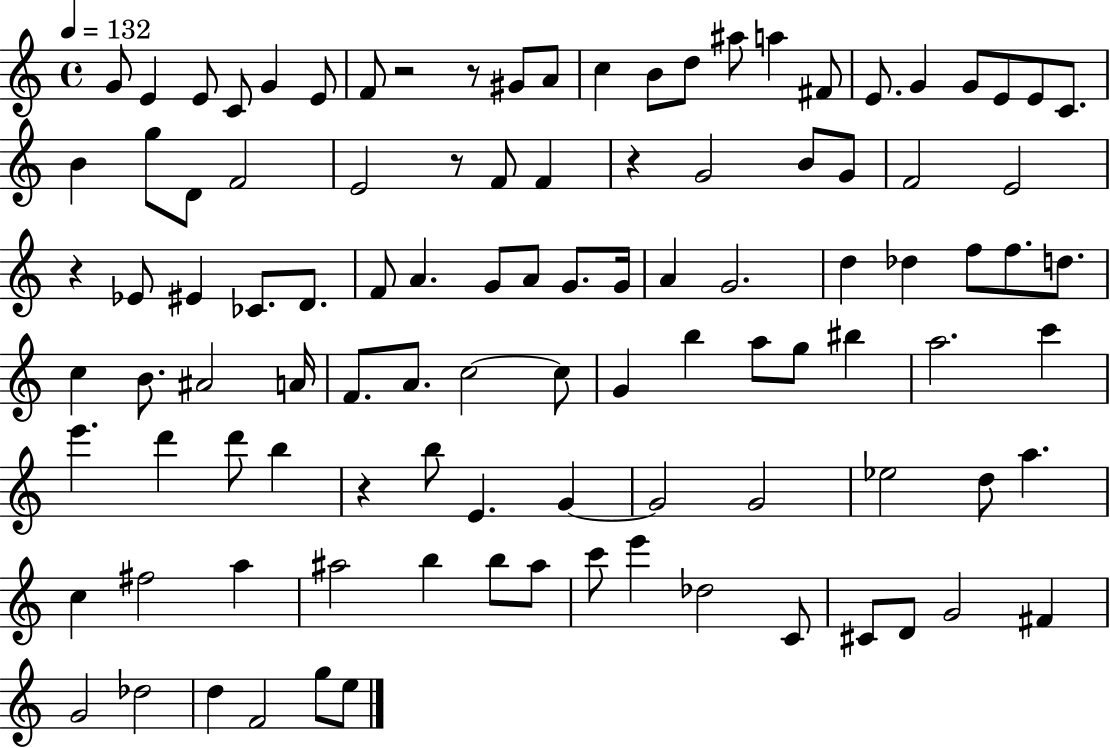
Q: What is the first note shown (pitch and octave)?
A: G4